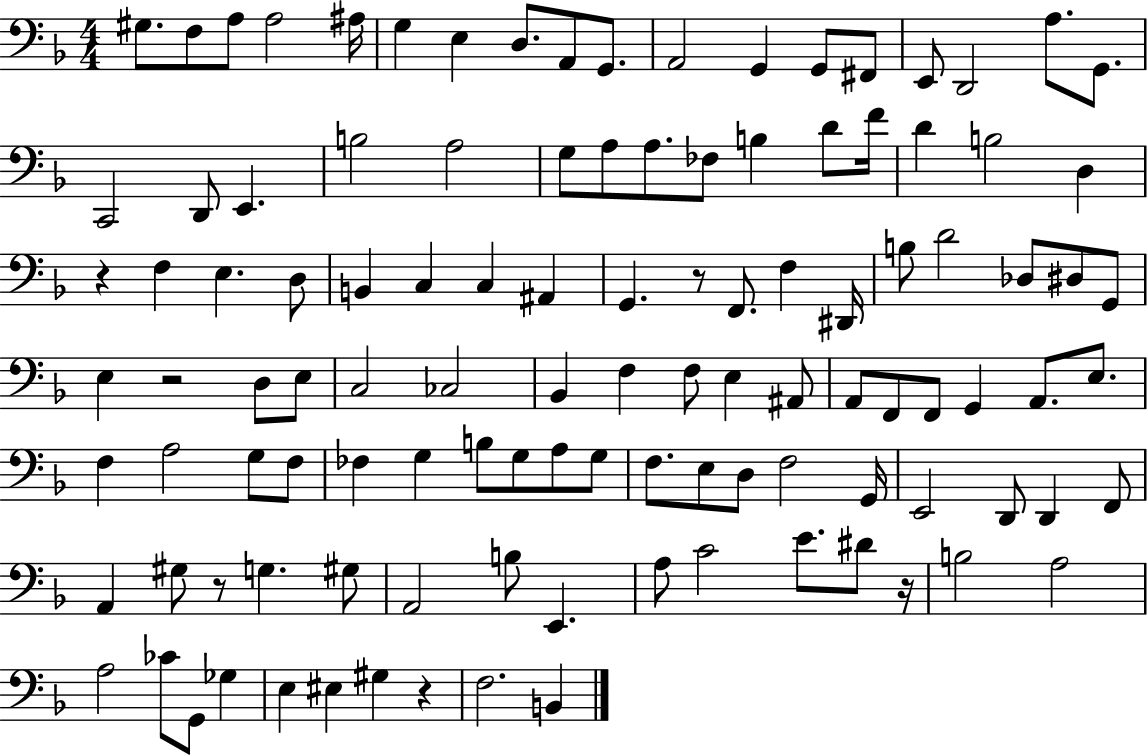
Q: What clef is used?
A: bass